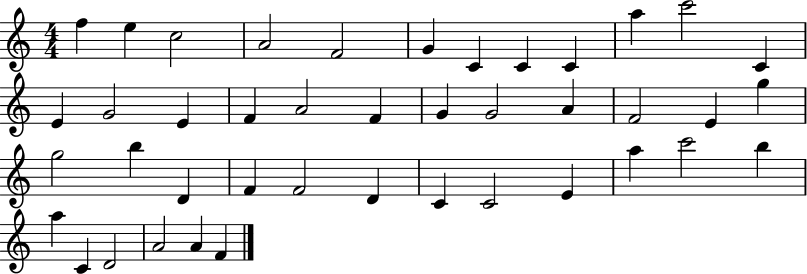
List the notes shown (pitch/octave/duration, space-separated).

F5/q E5/q C5/h A4/h F4/h G4/q C4/q C4/q C4/q A5/q C6/h C4/q E4/q G4/h E4/q F4/q A4/h F4/q G4/q G4/h A4/q F4/h E4/q G5/q G5/h B5/q D4/q F4/q F4/h D4/q C4/q C4/h E4/q A5/q C6/h B5/q A5/q C4/q D4/h A4/h A4/q F4/q